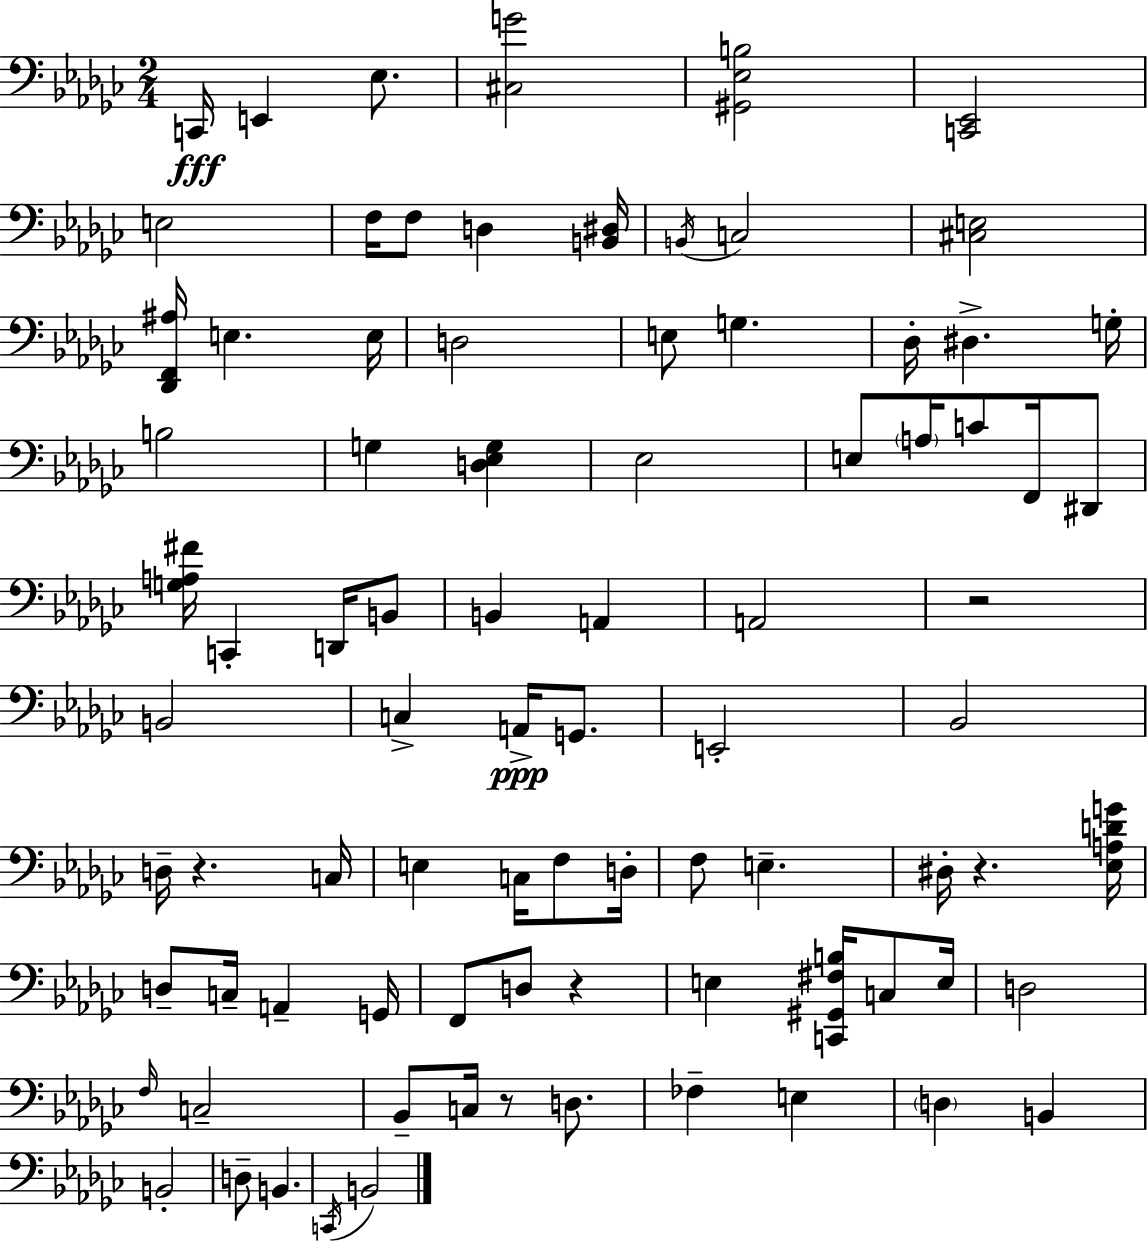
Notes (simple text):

C2/s E2/q Eb3/e. [C#3,G4]/h [G#2,Eb3,B3]/h [C2,Eb2]/h E3/h F3/s F3/e D3/q [B2,D#3]/s {B2/s} C3/h [C#3,E3]/h [Db2,F2,A#3]/s E3/q. E3/s D3/h E3/e G3/q. Db3/s D#3/q. G3/s B3/h G3/q [D3,Eb3,G3]/q Eb3/h E3/e A3/s C4/e F2/s D#2/e [G3,A3,F#4]/s C2/q D2/s B2/e B2/q A2/q A2/h R/h B2/h C3/q A2/s G2/e. E2/h Bb2/h D3/s R/q. C3/s E3/q C3/s F3/e D3/s F3/e E3/q. D#3/s R/q. [Eb3,A3,D4,G4]/s D3/e C3/s A2/q G2/s F2/e D3/e R/q E3/q [C2,G#2,F#3,B3]/s C3/e E3/s D3/h {F3/s} C3/h Bb2/e C3/s R/e D3/e. Fb3/q E3/q D3/q B2/q B2/h D3/e B2/q. {C2/s} B2/h